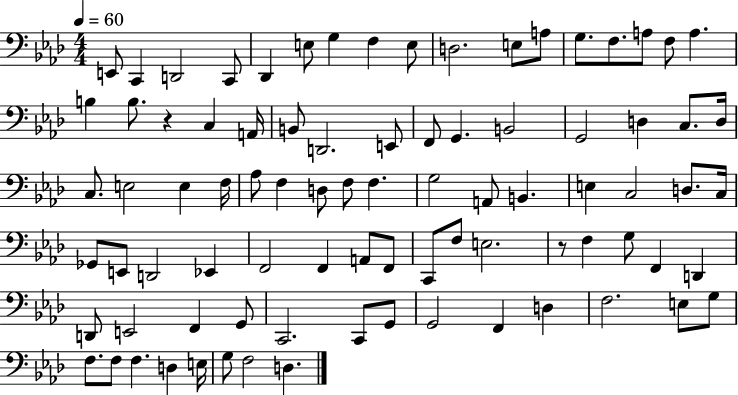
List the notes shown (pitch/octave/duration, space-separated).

E2/e C2/q D2/h C2/e Db2/q E3/e G3/q F3/q E3/e D3/h. E3/e A3/e G3/e. F3/e. A3/e F3/e A3/q. B3/q B3/e. R/q C3/q A2/s B2/e D2/h. E2/e F2/e G2/q. B2/h G2/h D3/q C3/e. D3/s C3/e. E3/h E3/q F3/s Ab3/e F3/q D3/e F3/e F3/q. G3/h A2/e B2/q. E3/q C3/h D3/e. C3/s Gb2/e E2/e D2/h Eb2/q F2/h F2/q A2/e F2/e C2/e F3/e E3/h. R/e F3/q G3/e F2/q D2/q D2/e E2/h F2/q G2/e C2/h. C2/e G2/e G2/h F2/q D3/q F3/h. E3/e G3/e F3/e. F3/e F3/q. D3/q E3/s G3/e F3/h D3/q.